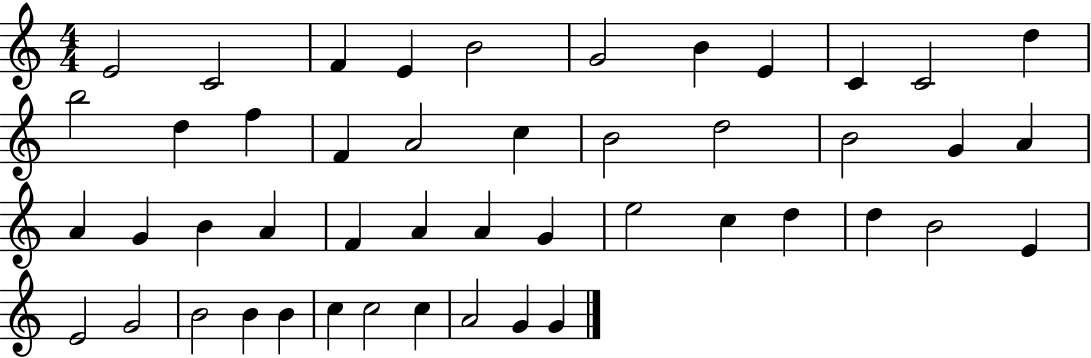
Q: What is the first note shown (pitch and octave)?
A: E4